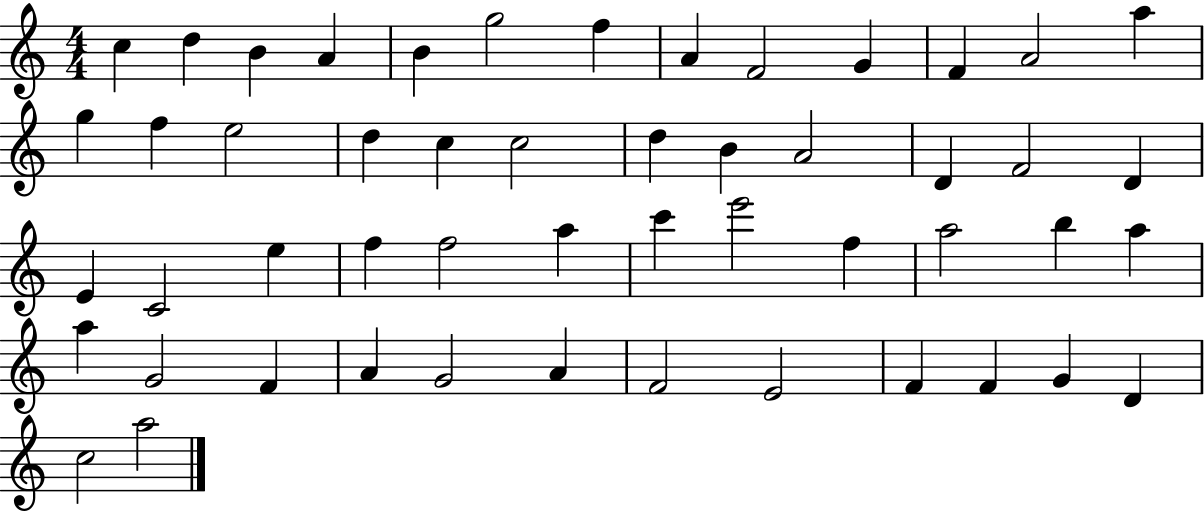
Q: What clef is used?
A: treble